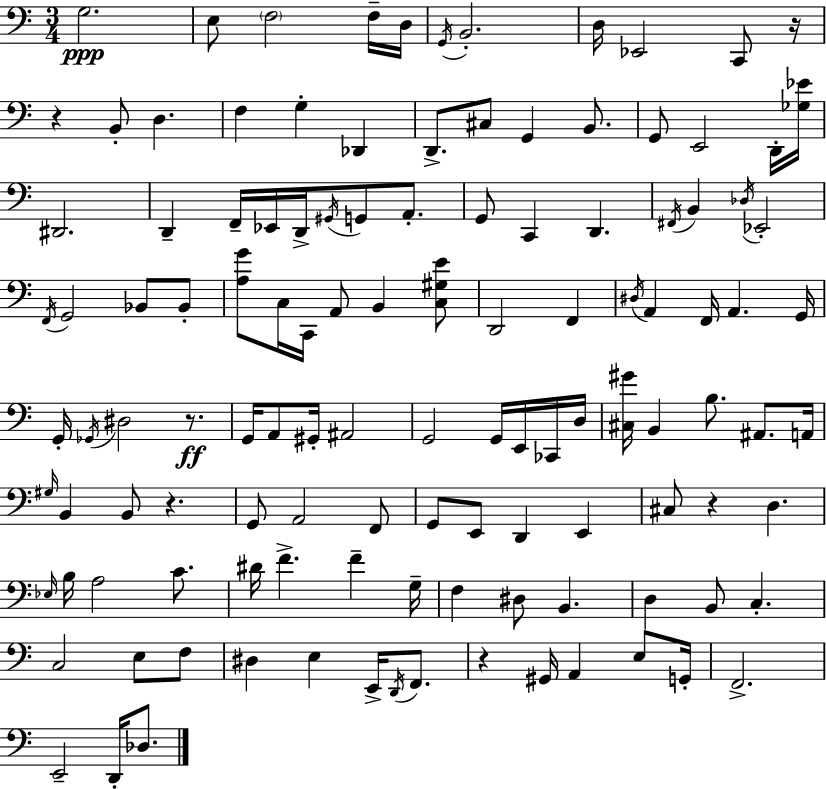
{
  \clef bass
  \numericTimeSignature
  \time 3/4
  \key a \minor
  g2.\ppp | e8 \parenthesize f2 f16-- d16 | \acciaccatura { g,16 } b,2.-. | d16 ees,2 c,8 r16 | \break r4 b,8-. d4. | f4 g4-. des,4 | d,8.-> cis8 g,4 b,8. | g,8 e,2 d,16-. <ges ees'>16 | \break dis,2. | d,4-- f,16-- ees,16 d,16-> \acciaccatura { gis,16 } g,8 a,8.-. | g,8 c,4 d,4. | \acciaccatura { fis,16 } b,4 \acciaccatura { des16 } ees,2-. | \break \acciaccatura { f,16 } g,2 bes,8 bes,8-. | <a g'>8 c16 c,16 a,8 b,4 <c gis e'>8 | d,2 f,4 | \acciaccatura { dis16 } a,4 f,16 a,4. g,16 | \break g,16-. \acciaccatura { ges,16 } dis2 r8.\ff | g,16 a,8 gis,16-. ais,2 | g,2 g,16 e,16 ces,16 d16 | <cis gis'>16 b,4 b8. ais,8. a,16 | \break \grace { gis16 } b,4 b,8 r4. | g,8 a,2 f,8 | g,8 e,8 d,4 e,4 | cis8 r4 d4. | \break \grace { ees16 } b16 a2 c'8. | dis'16 f'4.-> f'4-- g16-- | f4 dis8 b,4. | d4 b,8 c4.-. | \break c2 e8 f8 | dis4 e4 e,16-> \acciaccatura { d,16 } f,8. | r4 gis,16 a,4 e8 g,16-. | f,2.-> | \break e,2-- d,16-. des8. | \bar "|."
}